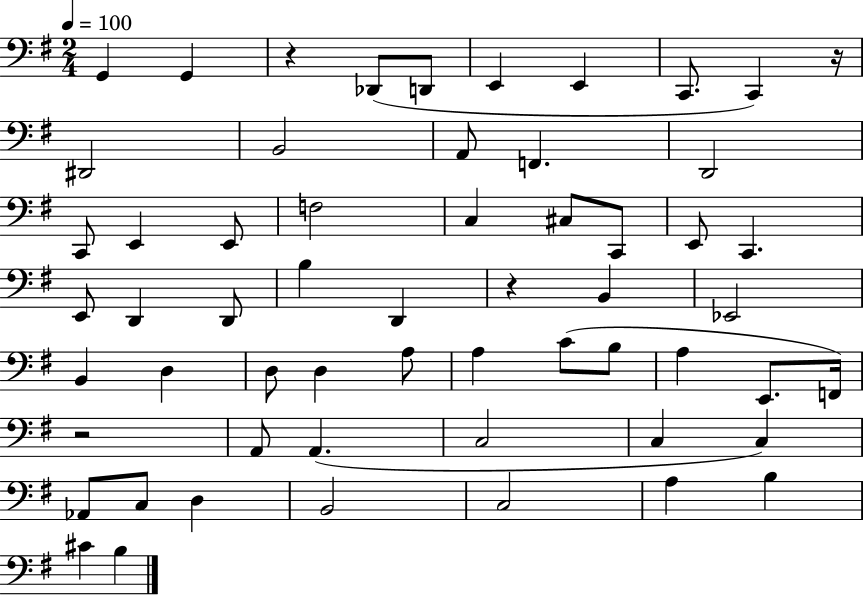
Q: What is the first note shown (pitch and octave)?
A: G2